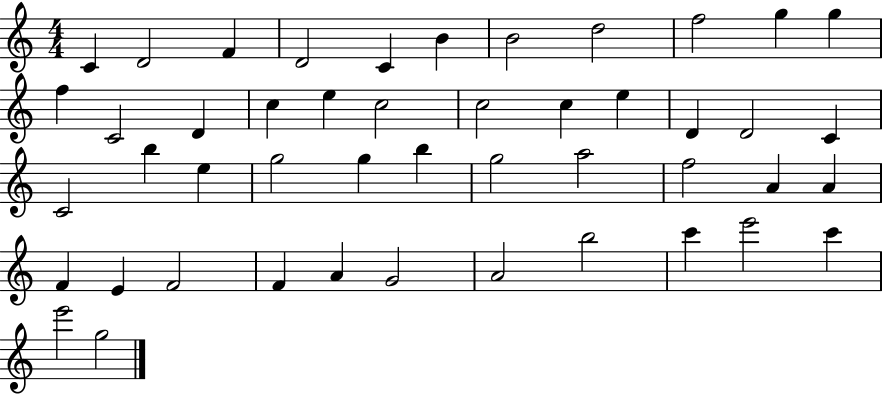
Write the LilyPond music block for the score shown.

{
  \clef treble
  \numericTimeSignature
  \time 4/4
  \key c \major
  c'4 d'2 f'4 | d'2 c'4 b'4 | b'2 d''2 | f''2 g''4 g''4 | \break f''4 c'2 d'4 | c''4 e''4 c''2 | c''2 c''4 e''4 | d'4 d'2 c'4 | \break c'2 b''4 e''4 | g''2 g''4 b''4 | g''2 a''2 | f''2 a'4 a'4 | \break f'4 e'4 f'2 | f'4 a'4 g'2 | a'2 b''2 | c'''4 e'''2 c'''4 | \break e'''2 g''2 | \bar "|."
}